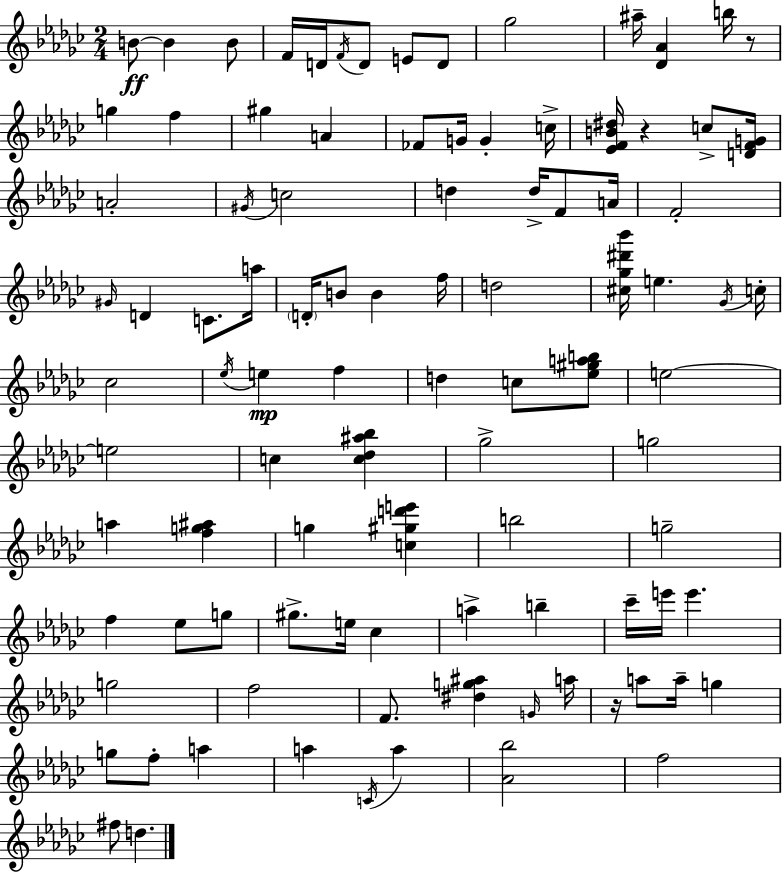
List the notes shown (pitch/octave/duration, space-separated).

B4/e B4/q B4/e F4/s D4/s {F4/s} D4/e E4/e D4/e Gb5/h A#5/s [Db4,Ab4]/q B5/s R/e G5/q F5/q G#5/q A4/q Fb4/e G4/s G4/q C5/s [Eb4,F4,B4,D#5]/s R/q C5/e [D4,F4,G4]/s A4/h {G#4/s} C5/h D5/q D5/s F4/e A4/s F4/h {G#4/s} D4/q C4/e. A5/s D4/s B4/e B4/q F5/s D5/h [C#5,Gb5,D#6,Bb6]/s E5/q. {Gb4/s} C5/s Cb5/h {Eb5/s} E5/q F5/q D5/q C5/e [Eb5,G#5,A5,B5]/e E5/h E5/h C5/q [C5,Db5,A#5,Bb5]/q Gb5/h G5/h A5/q [F5,G5,A#5]/q G5/q [C5,G#5,D6,E6]/q B5/h G5/h F5/q Eb5/e G5/e G#5/e. E5/s Cb5/q A5/q B5/q Cb6/s E6/s E6/q. G5/h F5/h F4/e. [D#5,G5,A#5]/q {G4/s} A5/s R/s A5/e A5/s G5/q G5/e F5/e A5/q A5/q {C4/s} A5/q [Ab4,Bb5]/h F5/h F#5/e D5/q.